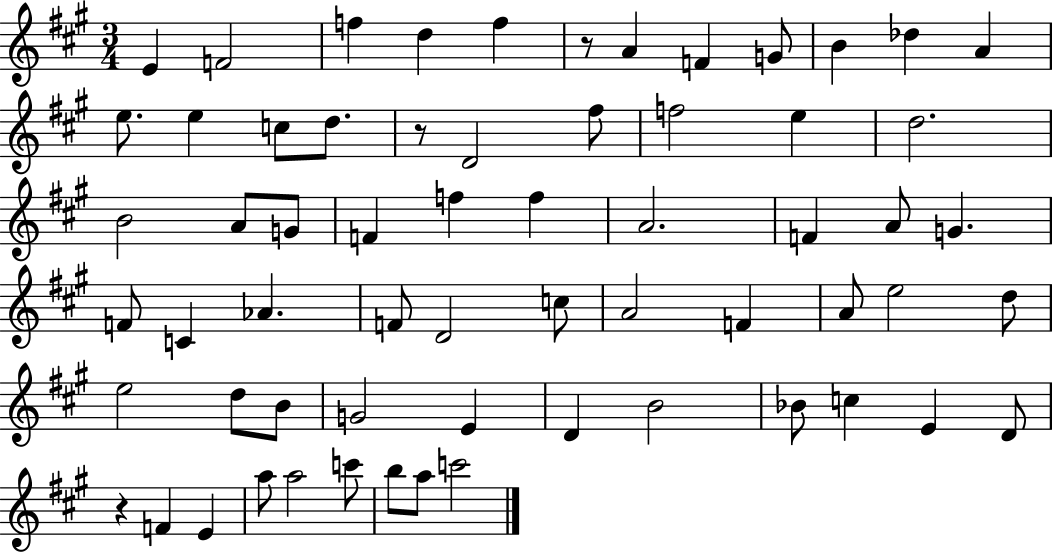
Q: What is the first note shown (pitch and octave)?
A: E4